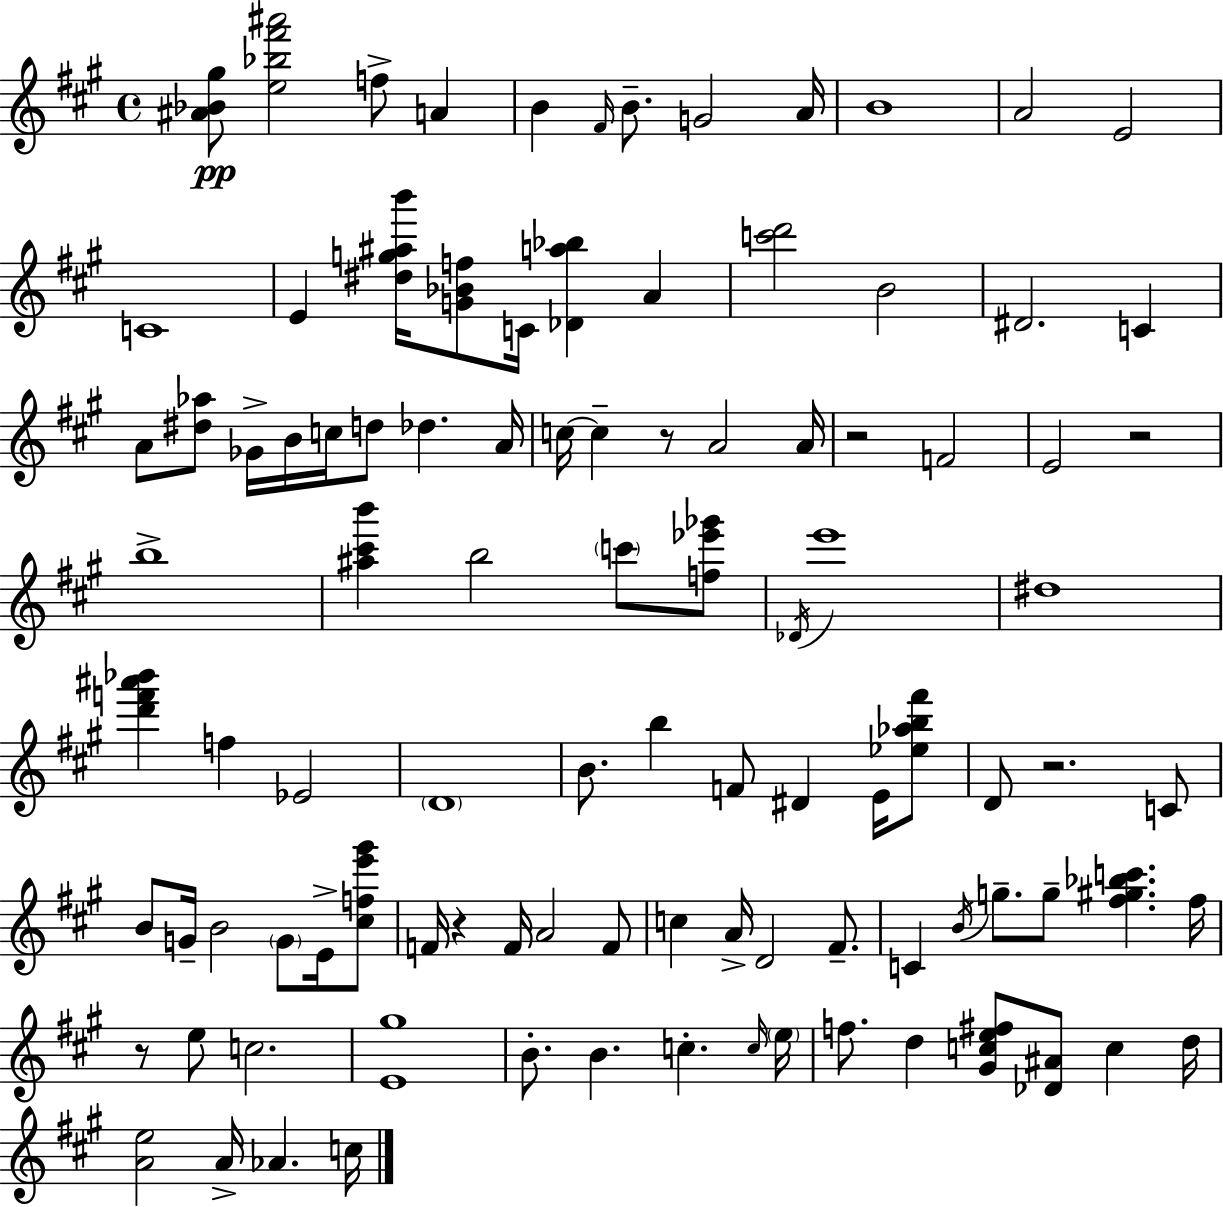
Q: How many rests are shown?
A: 6